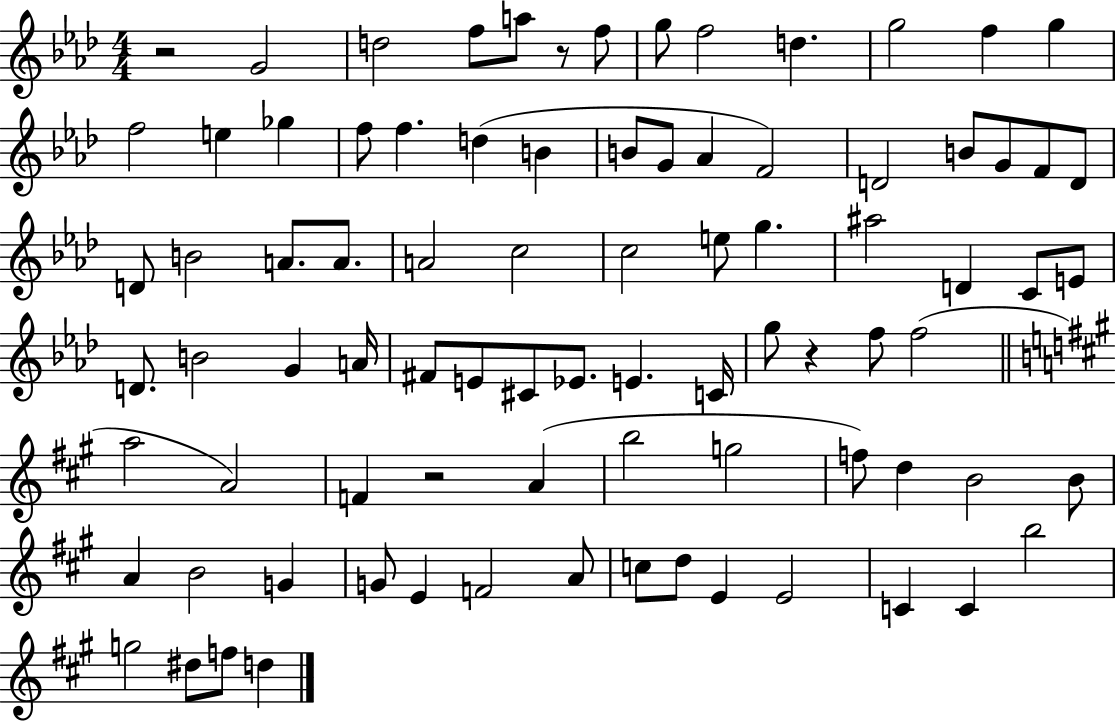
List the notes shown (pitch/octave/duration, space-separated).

R/h G4/h D5/h F5/e A5/e R/e F5/e G5/e F5/h D5/q. G5/h F5/q G5/q F5/h E5/q Gb5/q F5/e F5/q. D5/q B4/q B4/e G4/e Ab4/q F4/h D4/h B4/e G4/e F4/e D4/e D4/e B4/h A4/e. A4/e. A4/h C5/h C5/h E5/e G5/q. A#5/h D4/q C4/e E4/e D4/e. B4/h G4/q A4/s F#4/e E4/e C#4/e Eb4/e. E4/q. C4/s G5/e R/q F5/e F5/h A5/h A4/h F4/q R/h A4/q B5/h G5/h F5/e D5/q B4/h B4/e A4/q B4/h G4/q G4/e E4/q F4/h A4/e C5/e D5/e E4/q E4/h C4/q C4/q B5/h G5/h D#5/e F5/e D5/q